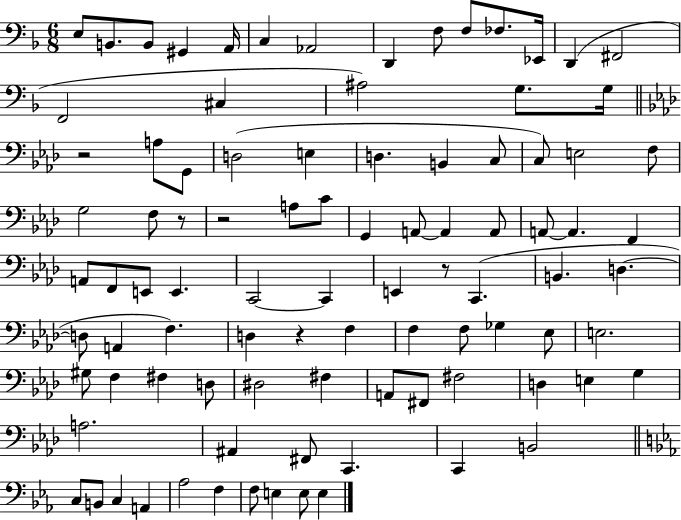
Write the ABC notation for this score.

X:1
T:
M:6/8
L:1/8
K:F clef=bass
E, =B,,3/2 =B,, ^G,,2 A,,/2 | C,2 _A,,4 | D,,2 F, F, _F,3/2 _E,,/2 | (D,,2 ^F,,4 |
F,,4 ^C,2 | ^A,4) G,3/2 G,/2 ||
K:Ab clef=bass
z4 =A, G,, | (=D,4 =E,2 | =D,3 =B,,2 C, | C,) =E,4 F, |
G,4 F, z | z4 =A, C | G,,2 =A,,- =A,,2 =A,, | =A,,- =A,,3 F,,2 |
=A,, F,, =E,, =E,,3 | C,,4- C,,2 | =E,,2 z (C,,3 | =B,,3 =D,3- |
=D, =A,,2 F,3) | =D,2 z2 F,2 | F,2 F, _G,2 E, | =E,6 |
^G, F,2 ^F,2 =D, | ^D,4 ^F,2 | =A,, ^F,, ^F,4 | =D,2 =E,2 G,2 |
=A,6 | ^A,,2 ^F,, C,,3 | C,,2 =B,,4 ||
K:Eb clef=bass
C, =B,, C,2 =A,,2 | A,4 F,2 | F, =E,2 =E, =E,2 |]